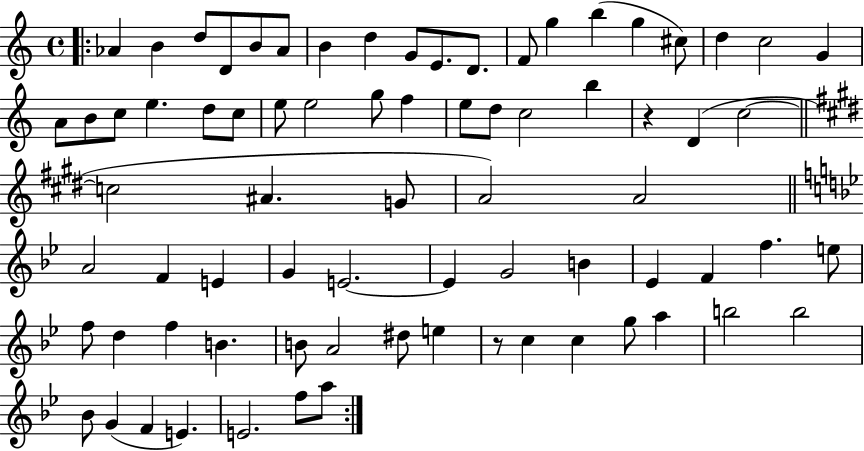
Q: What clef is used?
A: treble